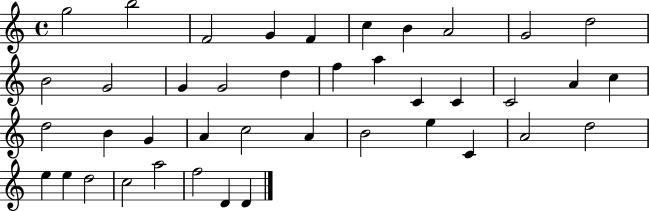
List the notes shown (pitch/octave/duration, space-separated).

G5/h B5/h F4/h G4/q F4/q C5/q B4/q A4/h G4/h D5/h B4/h G4/h G4/q G4/h D5/q F5/q A5/q C4/q C4/q C4/h A4/q C5/q D5/h B4/q G4/q A4/q C5/h A4/q B4/h E5/q C4/q A4/h D5/h E5/q E5/q D5/h C5/h A5/h F5/h D4/q D4/q